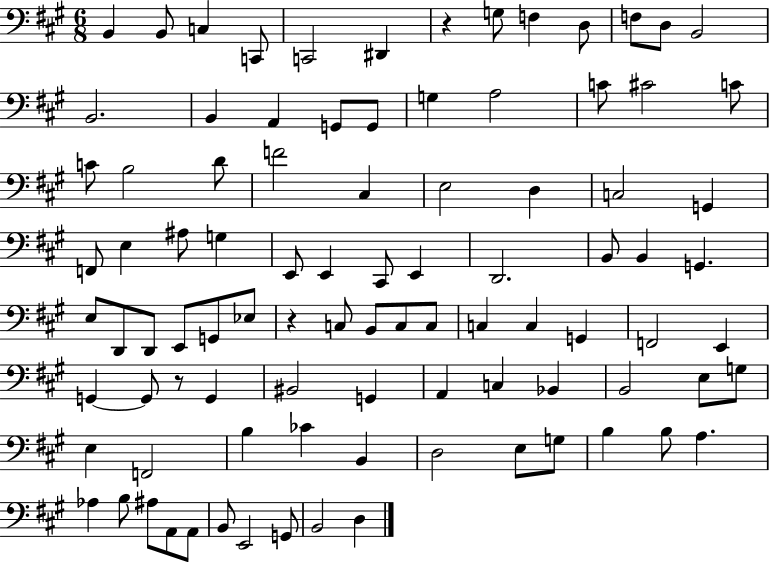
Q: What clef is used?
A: bass